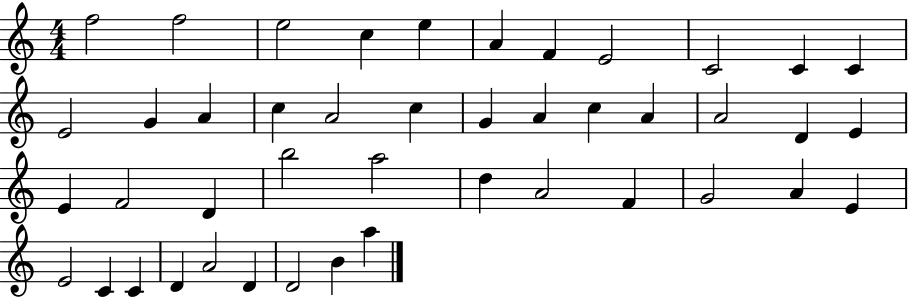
X:1
T:
M:4/4
L:1/8
K:C
f4 f4 | e4 c2 e2 | A2 F2 E4 | C4 C2 C2 |
E4 G2 A2 | c2 A4 c2 | G2 A2 c2 A2 | A4 D2 E2 |
E2 F4 D2 | b4 a4 | d2 A4 F2 | G4 A2 E2 |
E4 C2 C2 | D2 A4 D2 | D4 B2 a2 |]